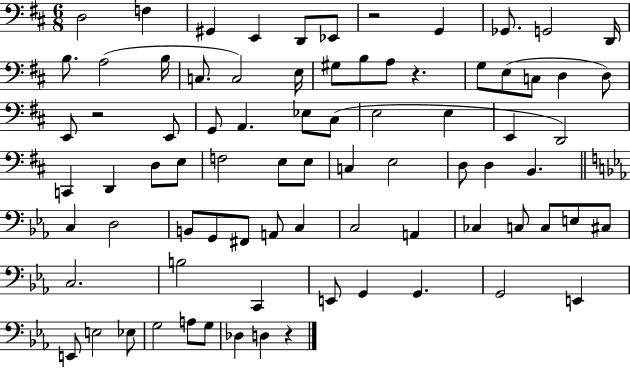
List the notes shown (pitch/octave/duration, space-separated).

D3/h F3/q G#2/q E2/q D2/e Eb2/e R/h G2/q Gb2/e. G2/h D2/s B3/e. A3/h B3/s C3/e. C3/h E3/s G#3/e B3/e A3/e R/q. G3/e E3/e C3/e D3/q D3/e E2/e R/h E2/e G2/e A2/q. Eb3/e C#3/e E3/h E3/q E2/q D2/h C2/q D2/q D3/e E3/e F3/h E3/e E3/e C3/q E3/h D3/e D3/q B2/q. C3/q D3/h B2/e G2/e F#2/e A2/e C3/q C3/h A2/q Cb3/q C3/e C3/e E3/e C#3/e C3/h. B3/h C2/q E2/e G2/q G2/q. G2/h E2/q E2/e E3/h Eb3/e G3/h A3/e G3/e Db3/q D3/q R/q